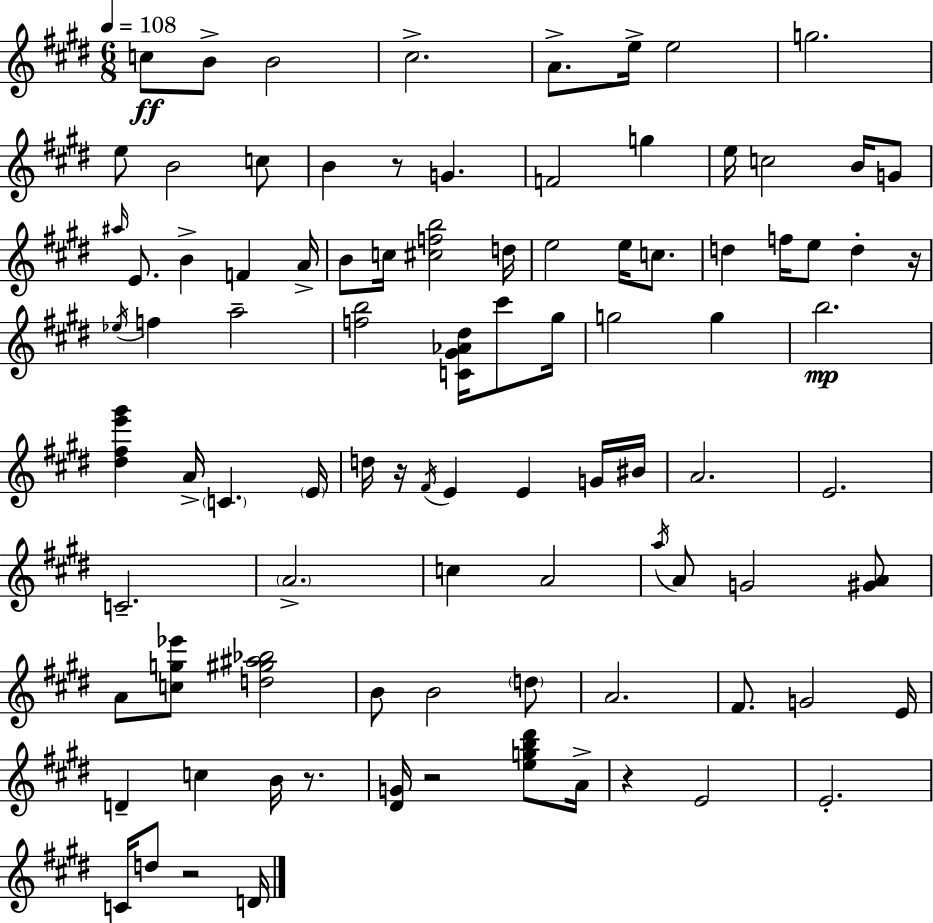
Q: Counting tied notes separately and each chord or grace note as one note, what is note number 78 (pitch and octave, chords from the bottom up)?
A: B4